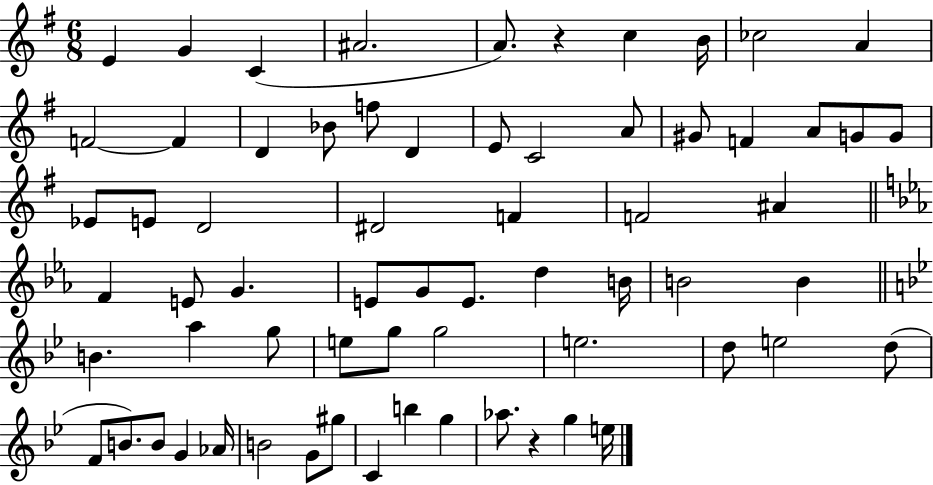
E4/q G4/q C4/q A#4/h. A4/e. R/q C5/q B4/s Cb5/h A4/q F4/h F4/q D4/q Bb4/e F5/e D4/q E4/e C4/h A4/e G#4/e F4/q A4/e G4/e G4/e Eb4/e E4/e D4/h D#4/h F4/q F4/h A#4/q F4/q E4/e G4/q. E4/e G4/e E4/e. D5/q B4/s B4/h B4/q B4/q. A5/q G5/e E5/e G5/e G5/h E5/h. D5/e E5/h D5/e F4/e B4/e. B4/e G4/q Ab4/s B4/h G4/e G#5/e C4/q B5/q G5/q Ab5/e. R/q G5/q E5/s